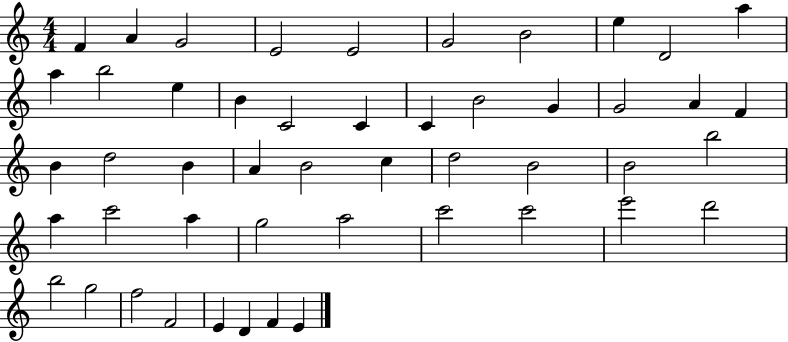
X:1
T:
M:4/4
L:1/8
K:C
F2 A2 G4 | E4 E4 | G4 B4 | e2 D4 a2 |
a2 b4 e2 | B2 C4 C2 | C2 B4 G2 | G4 A2 F2 |
B2 d4 B2 | A2 B4 c2 | d4 B4 | B4 b4 |
a2 c'4 a2 | g4 a4 | c'4 c'4 | e'4 d'4 |
b4 g4 | f4 F4 | E2 D2 F2 E2 |]